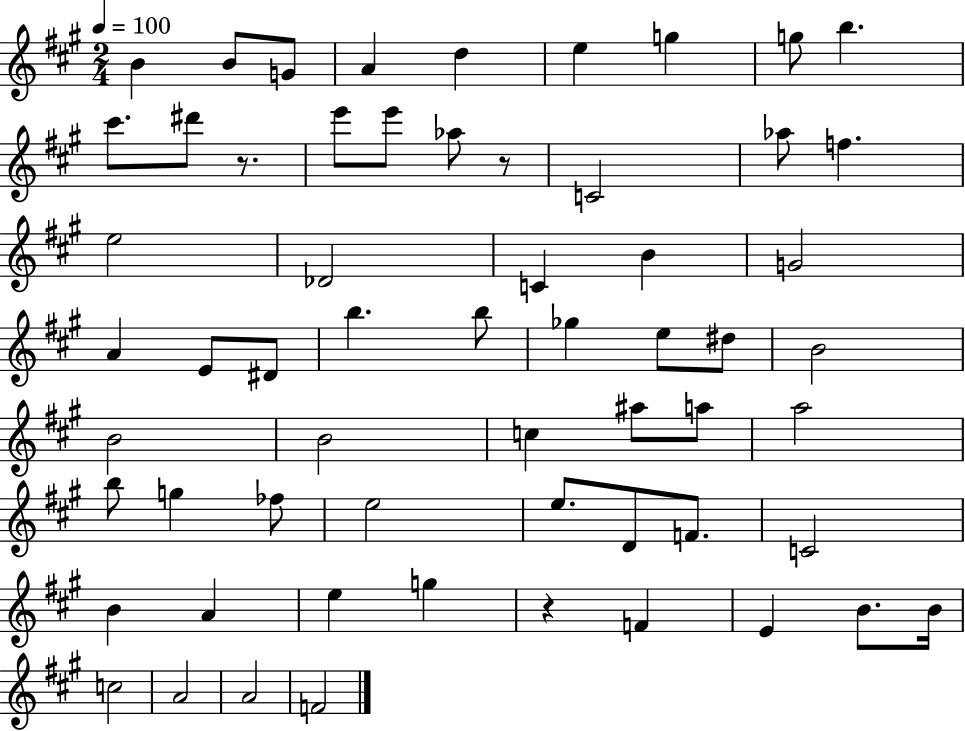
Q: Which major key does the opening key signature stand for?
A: A major